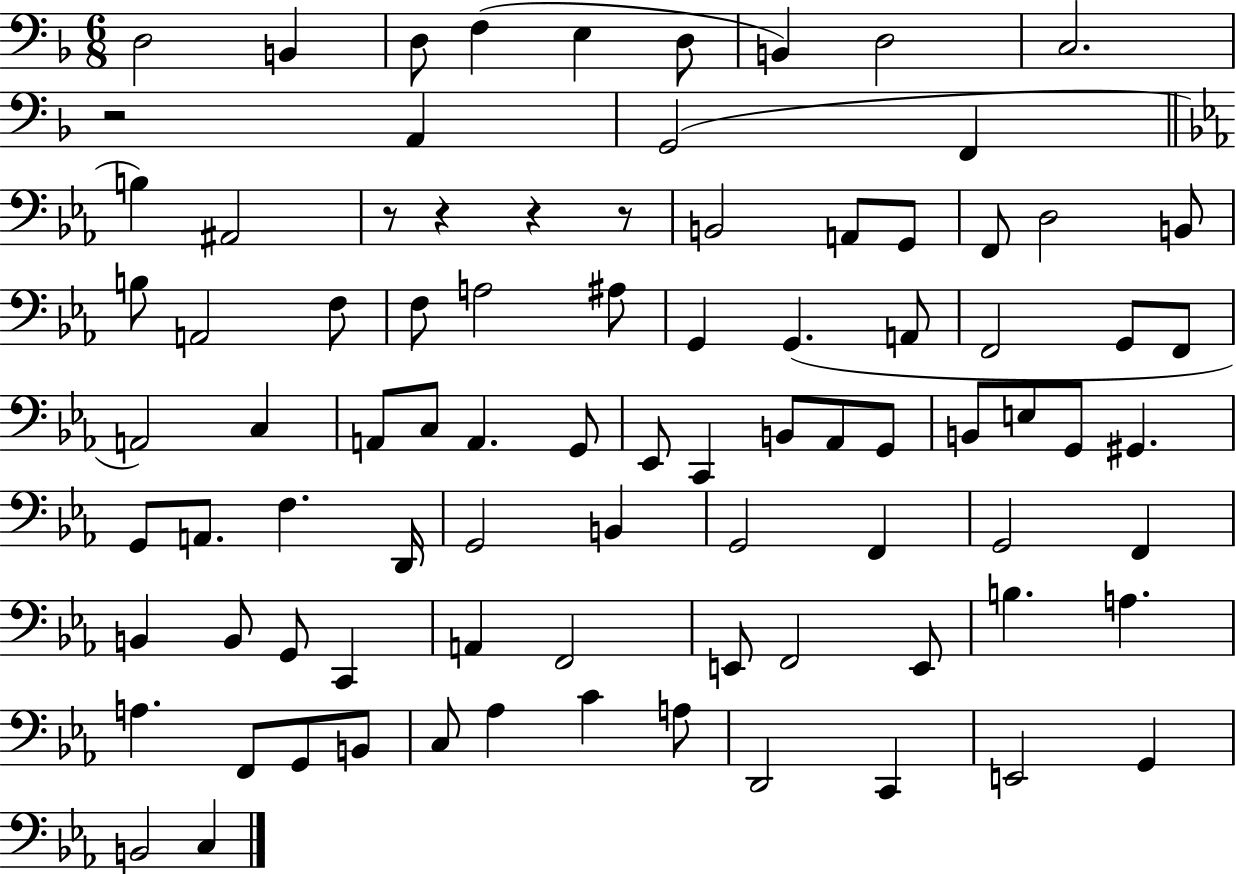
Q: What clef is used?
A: bass